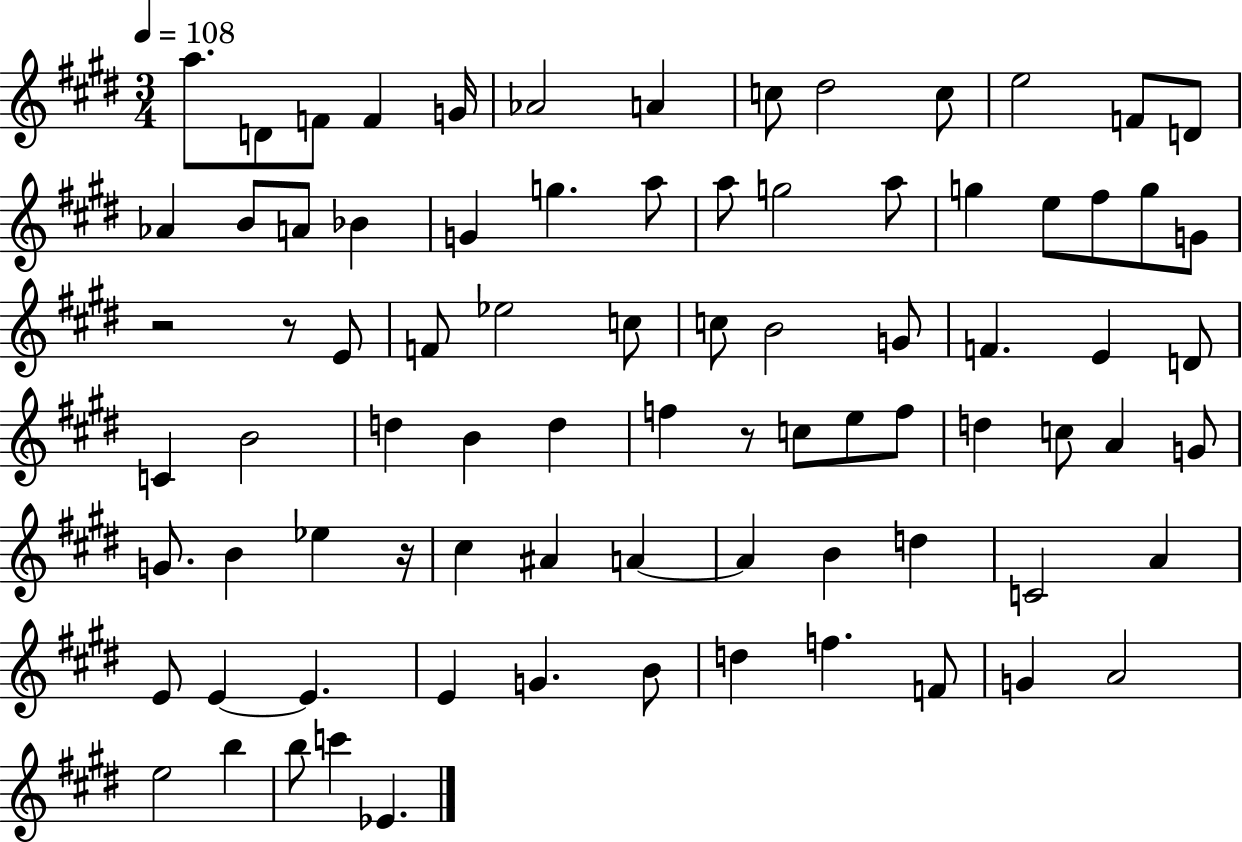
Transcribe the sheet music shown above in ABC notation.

X:1
T:
M:3/4
L:1/8
Q:1/4=108
K:E
a3/2 =D =F =F2 =G/2 | _A4 =A2 | =c d4 =c | e4 =F =D |
_A2 B =A _B2 | =G2 =g3 a | a =g4 a | =g2 e f =g =G |
z4 z E | =F _e4 =c | =c B4 =G | =F3 E2 =D |
=C2 B4 | =d2 B2 =d2 | =f2 z =c e =f | =d2 =c A2 =G |
=G3/2 B2 _e2 z/2 | c2 ^A2 =A2- | A2 B2 =d2 | =C4 A2 |
E E2- E3 | E2 =G3 B | =d2 =f3 =F | =G2 A4 |
e4 b2 | b =c'2 _E3 |]